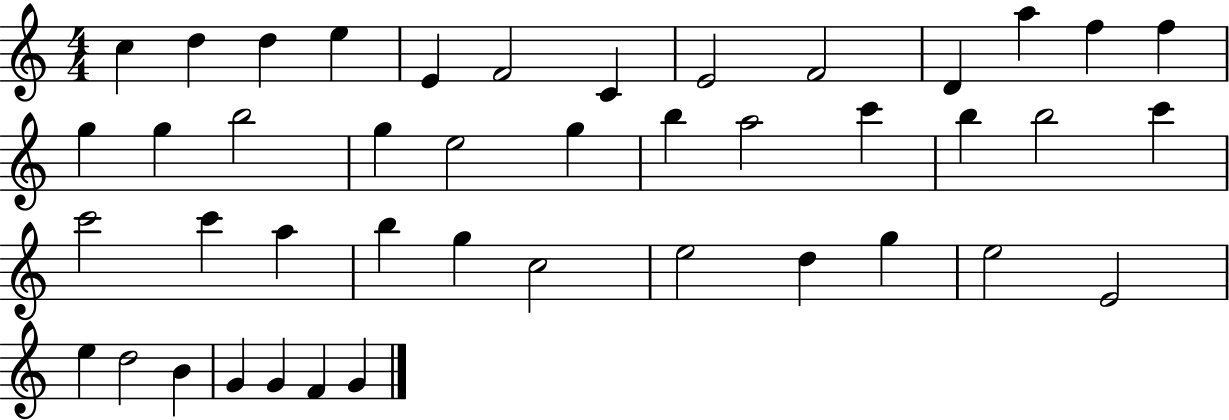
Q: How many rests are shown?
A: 0